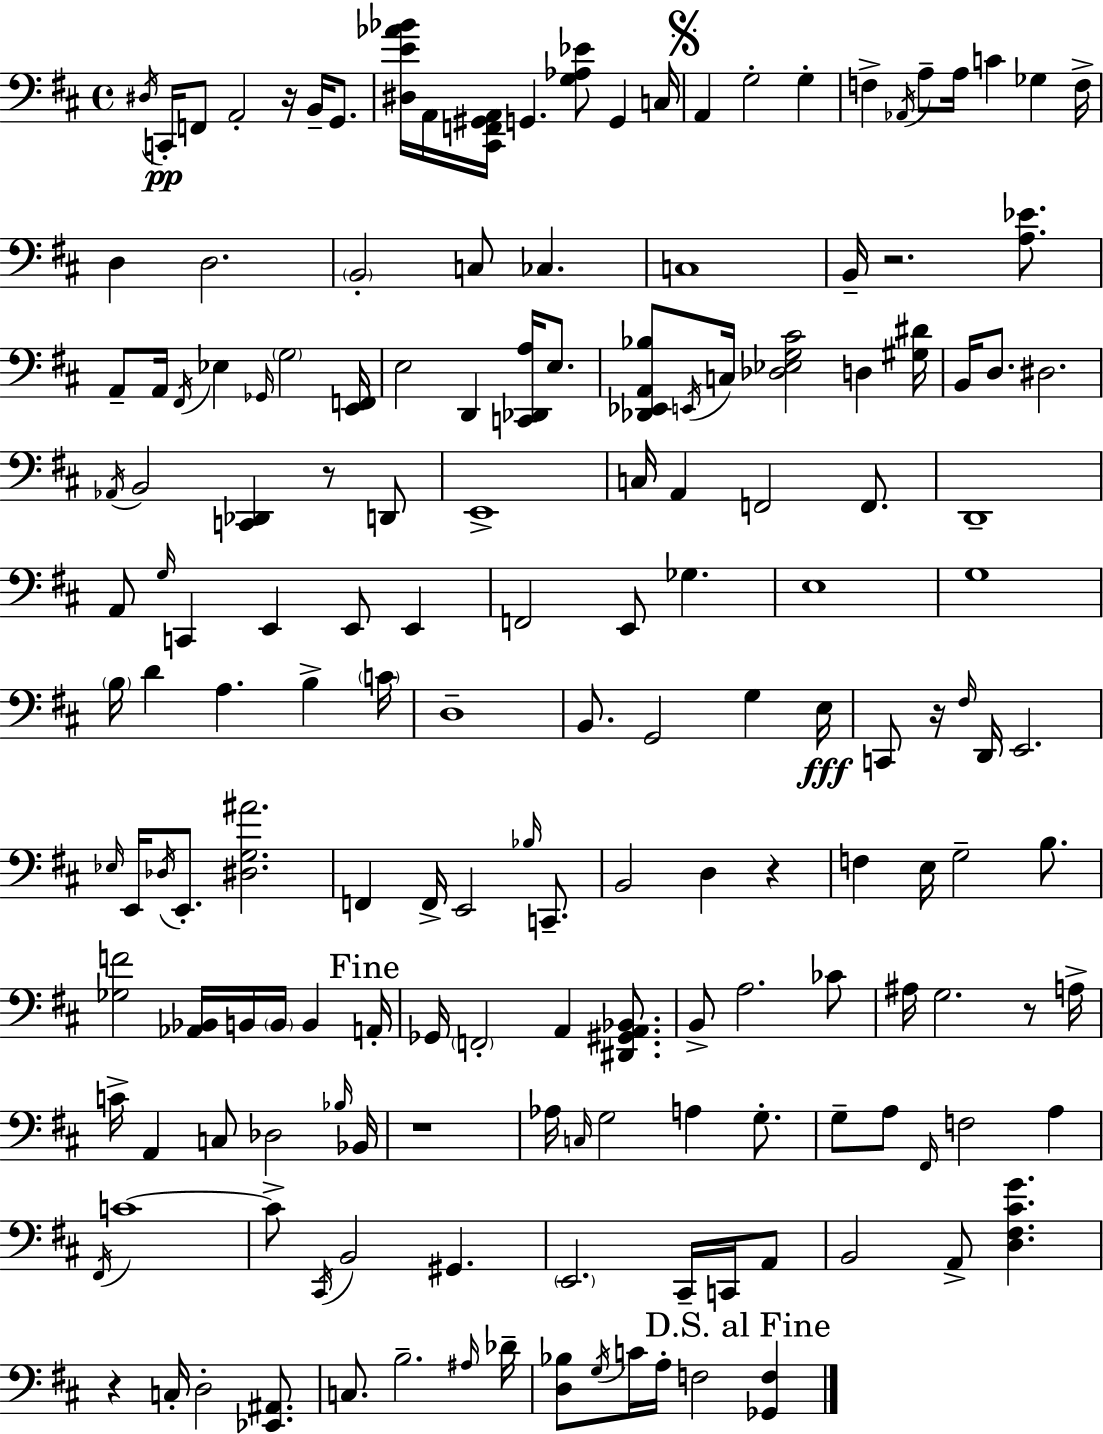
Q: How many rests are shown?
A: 8